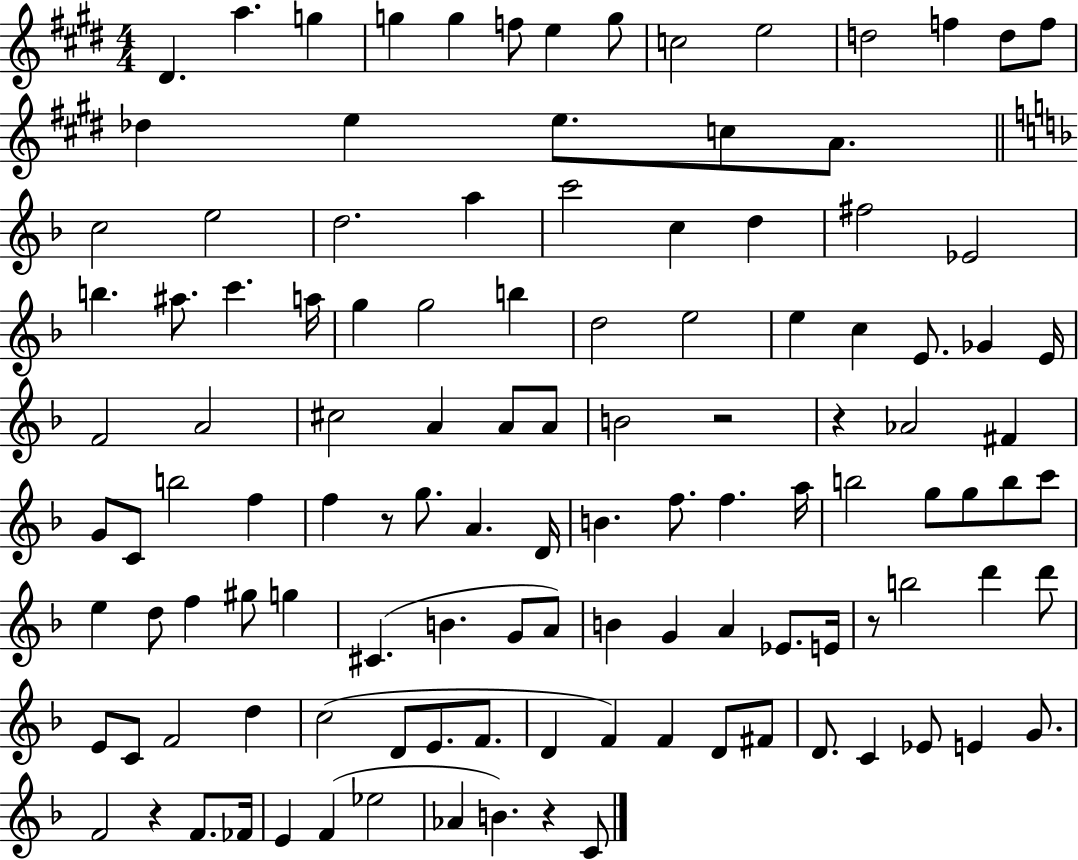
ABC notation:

X:1
T:
M:4/4
L:1/8
K:E
D3 a3 =g2 | =g2 =g2 =f e2 =g | =c4 e4 | =d4 =f2 =d =f |
_d2 e2 e3/2 =c A3/2 ||
K:Dm
c4 e4 | d6 a2 | c'4 c2 d2 | ^f4 _E4 |
=b3 ^a3/2 c'3 =a/2 | g2 g4 =b2 | d4 e4 | e2 c2 E3/2 _G2 E/2 |
F4 A4 | ^c4 A2 A A | =B4 z4 | z2 _A4 ^F2 |
G C =b4 f2 | f2 z g3/2 A3 D/2 | =B3 f3/2 f3 a/2 | =b4 g g =b c' |
e2 d f2 ^g =g2 | (^C3 =B3 G A) | =B2 G2 A2 _E3/2 =E/2 | z =b4 d'2 d' |
E C F4 d2 | (c4 D E3/2 F3/2 | D2 F2) F2 D ^F | D3/2 C2 _E =E2 G3/2 |
F4 z2 F3/2 _F/2 | E2 (F2 _e4 | _A2 =B3) z2 C |]